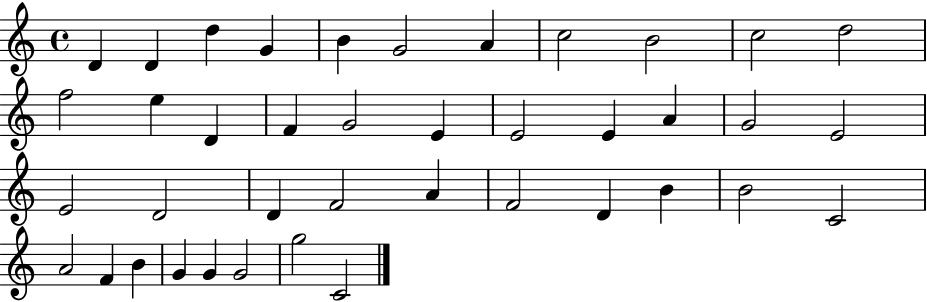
{
  \clef treble
  \time 4/4
  \defaultTimeSignature
  \key c \major
  d'4 d'4 d''4 g'4 | b'4 g'2 a'4 | c''2 b'2 | c''2 d''2 | \break f''2 e''4 d'4 | f'4 g'2 e'4 | e'2 e'4 a'4 | g'2 e'2 | \break e'2 d'2 | d'4 f'2 a'4 | f'2 d'4 b'4 | b'2 c'2 | \break a'2 f'4 b'4 | g'4 g'4 g'2 | g''2 c'2 | \bar "|."
}